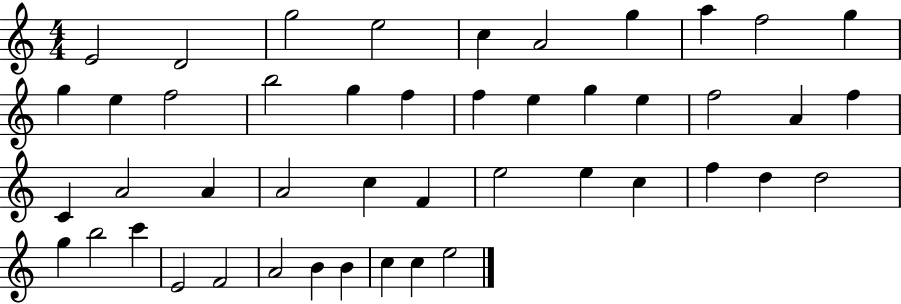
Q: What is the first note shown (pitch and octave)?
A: E4